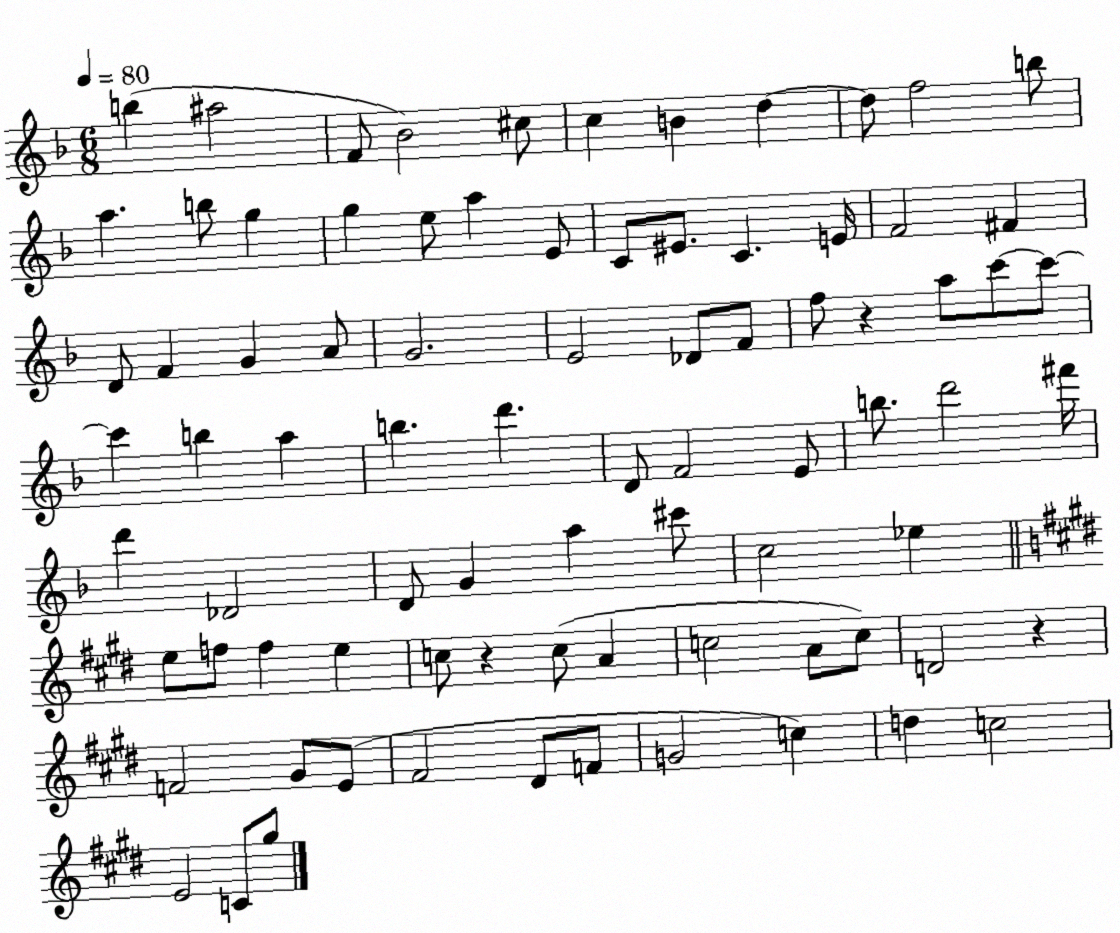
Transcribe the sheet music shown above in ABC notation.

X:1
T:
M:6/8
L:1/8
Q:1/4=80
K:F
(=b2 ^a4 | F B4) ^c | c2 =B2 d2- | d f4 =b |
a3 =b g2 | g2 e a2 E | C ^E3/2 C3 =E/2 | F4 ^F2 |
D F2 G2 A | G6 | E4 _D F | f z2 a c'- c'- |
c'2 =b2 a2 | =b3 d'3 | D F4 E | =b3/2 d'4 ^f'/2 |
d'2 _D4 | D G2 a2 ^c' | c4 _e2 ||
K:E
e =f =f2 e2 | =c z2 (=c A2 | =c4 A =c) | =D4 z2 |
=F4 G (E | F4 D =F | =G4 =c2) | =d2 =c4 |
E4 =C g |]